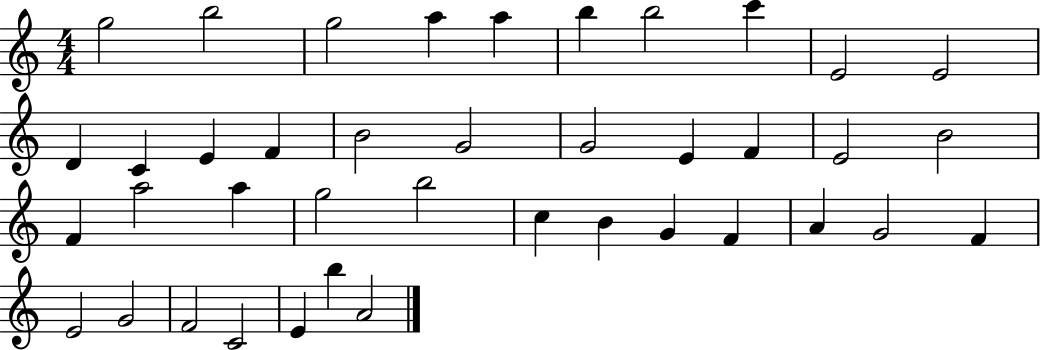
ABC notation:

X:1
T:
M:4/4
L:1/8
K:C
g4 b4 | g4 a2 a2 | b2 b4 c'2 | E4 E4 |
D2 C2 E2 F2 | B4 G4 | G4 E2 F2 | E4 B4 |
F2 a4 a2 | g4 b4 | c2 B2 G2 F2 | A2 G4 F2 |
E4 G4 | F4 C4 | E2 b2 A4 |]